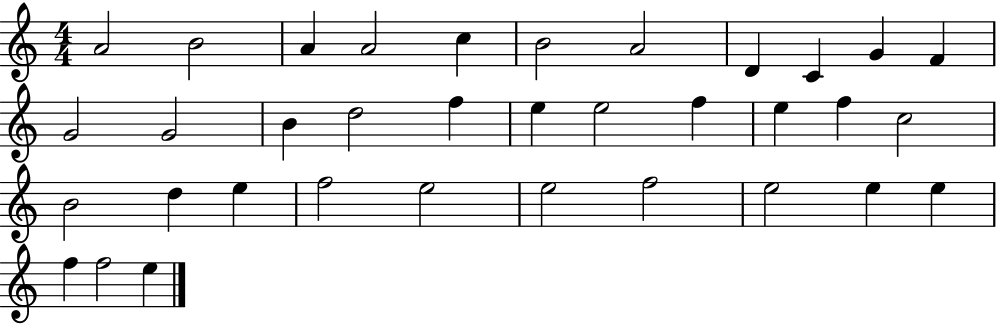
{
  \clef treble
  \numericTimeSignature
  \time 4/4
  \key c \major
  a'2 b'2 | a'4 a'2 c''4 | b'2 a'2 | d'4 c'4 g'4 f'4 | \break g'2 g'2 | b'4 d''2 f''4 | e''4 e''2 f''4 | e''4 f''4 c''2 | \break b'2 d''4 e''4 | f''2 e''2 | e''2 f''2 | e''2 e''4 e''4 | \break f''4 f''2 e''4 | \bar "|."
}